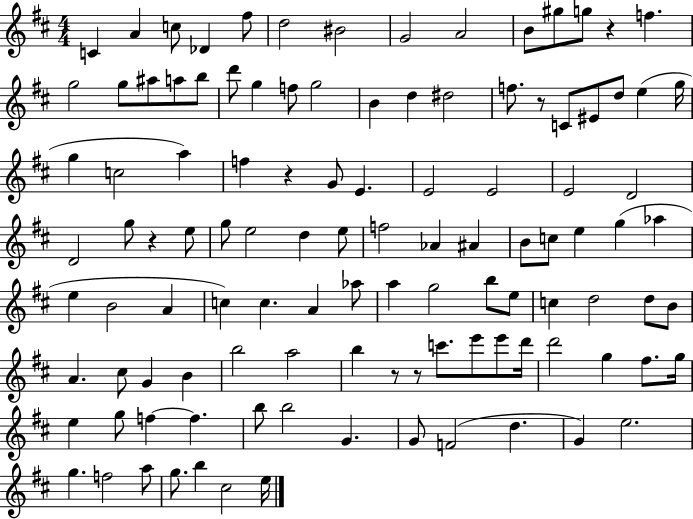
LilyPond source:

{
  \clef treble
  \numericTimeSignature
  \time 4/4
  \key d \major
  c'4 a'4 c''8 des'4 fis''8 | d''2 bis'2 | g'2 a'2 | b'8 gis''8 g''8 r4 f''4. | \break g''2 g''8 ais''8 a''8 b''8 | d'''8 g''4 f''8 g''2 | b'4 d''4 dis''2 | f''8. r8 c'8 eis'8 d''8 e''4( g''16 | \break g''4 c''2 a''4) | f''4 r4 g'8 e'4. | e'2 e'2 | e'2 d'2 | \break d'2 g''8 r4 e''8 | g''8 e''2 d''4 e''8 | f''2 aes'4 ais'4 | b'8 c''8 e''4 g''4( aes''4 | \break e''4 b'2 a'4 | c''4) c''4. a'4 aes''8 | a''4 g''2 b''8 e''8 | c''4 d''2 d''8 b'8 | \break a'4. cis''8 g'4 b'4 | b''2 a''2 | b''4 r8 r8 c'''8. e'''8 e'''8 d'''16 | d'''2 g''4 fis''8. g''16 | \break e''4 g''8 f''4~ f''4. | b''8 b''2 g'4. | g'8 f'2( d''4. | g'4) e''2. | \break g''4. f''2 a''8 | g''8. b''4 cis''2 e''16 | \bar "|."
}